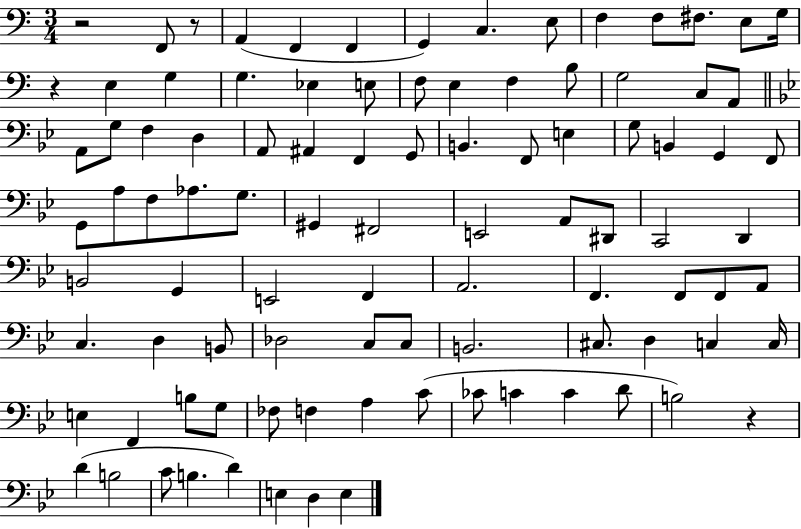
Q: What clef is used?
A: bass